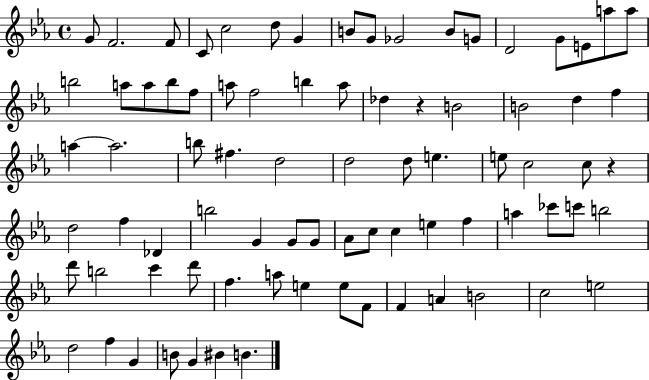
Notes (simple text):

G4/e F4/h. F4/e C4/e C5/h D5/e G4/q B4/e G4/e Gb4/h B4/e G4/e D4/h G4/e E4/e A5/e A5/e B5/h A5/e A5/e B5/e F5/e A5/e F5/h B5/q A5/e Db5/q R/q B4/h B4/h D5/q F5/q A5/q A5/h. B5/e F#5/q. D5/h D5/h D5/e E5/q. E5/e C5/h C5/e R/q D5/h F5/q Db4/q B5/h G4/q G4/e G4/e Ab4/e C5/e C5/q E5/q F5/q A5/q Cb6/e C6/e B5/h D6/e B5/h C6/q D6/e F5/q. A5/e E5/q E5/e F4/e F4/q A4/q B4/h C5/h E5/h D5/h F5/q G4/q B4/e G4/q B#4/q B4/q.